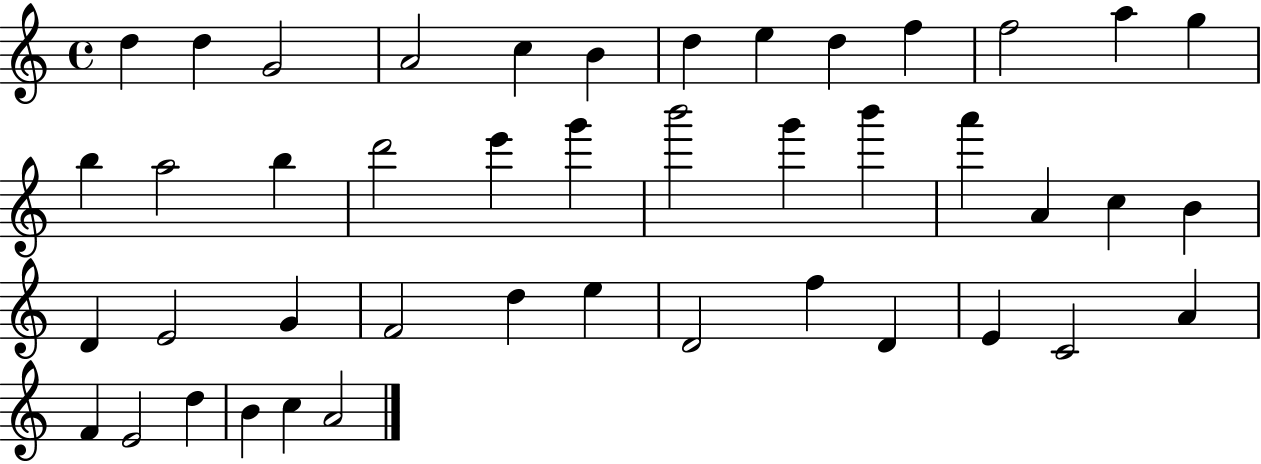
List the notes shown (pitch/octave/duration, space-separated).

D5/q D5/q G4/h A4/h C5/q B4/q D5/q E5/q D5/q F5/q F5/h A5/q G5/q B5/q A5/h B5/q D6/h E6/q G6/q B6/h G6/q B6/q A6/q A4/q C5/q B4/q D4/q E4/h G4/q F4/h D5/q E5/q D4/h F5/q D4/q E4/q C4/h A4/q F4/q E4/h D5/q B4/q C5/q A4/h